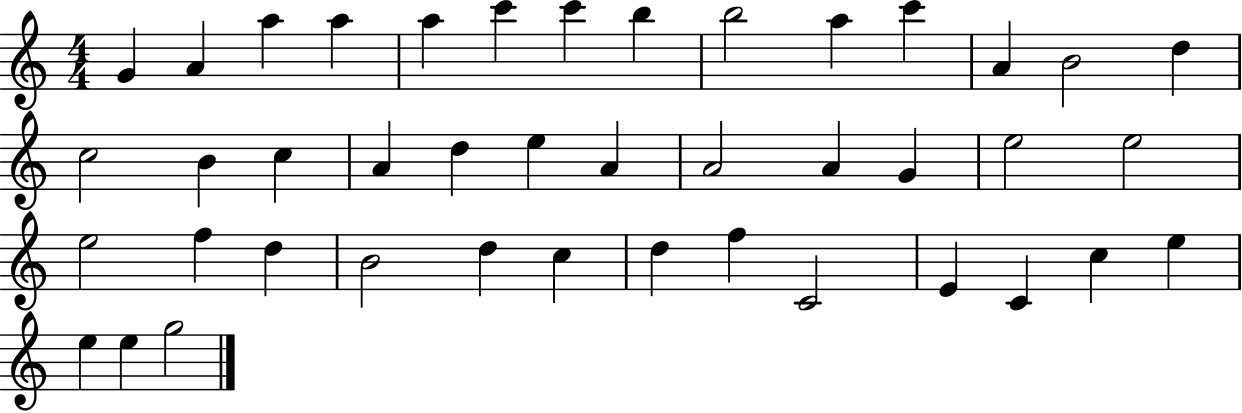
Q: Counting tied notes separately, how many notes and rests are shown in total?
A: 42